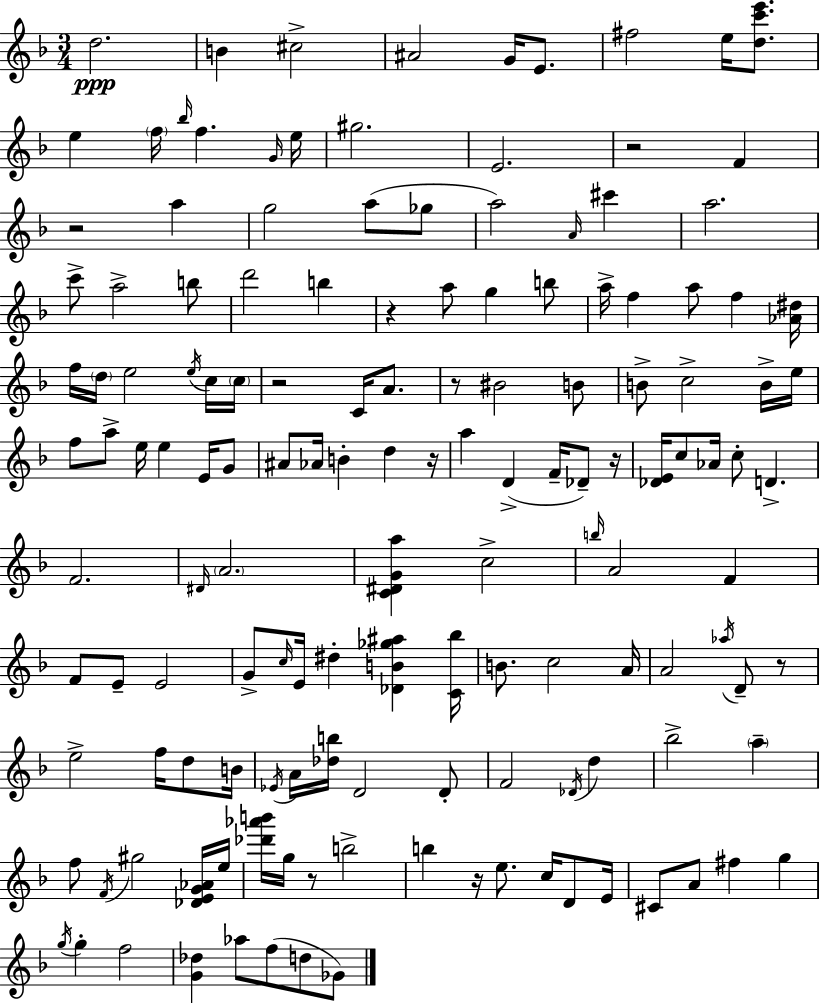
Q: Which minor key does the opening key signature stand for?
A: D minor